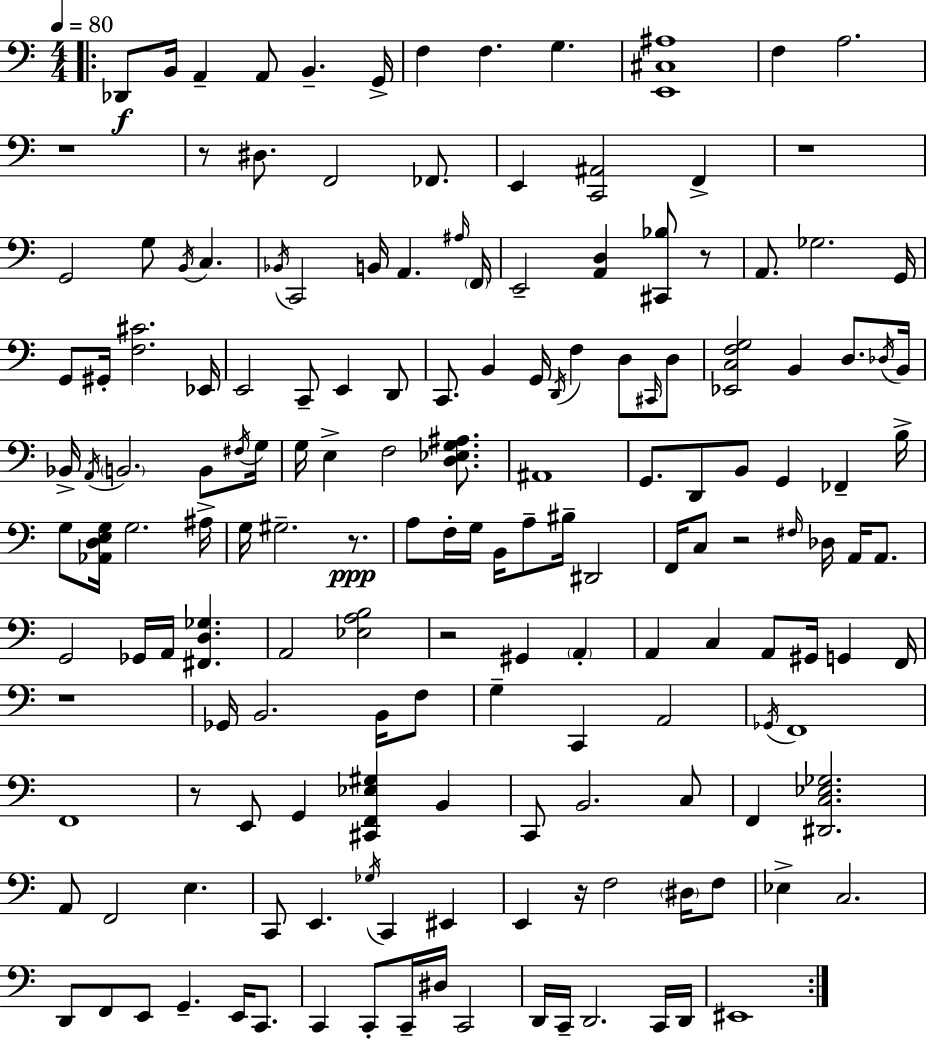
Db2/e B2/s A2/q A2/e B2/q. G2/s F3/q F3/q. G3/q. [E2,C#3,A#3]/w F3/q A3/h. R/w R/e D#3/e. F2/h Fb2/e. E2/q [C2,A#2]/h F2/q R/w G2/h G3/e {B2/s} C3/q. {Bb2/s} C2/h B2/s A2/q. {A#3/s} F2/s E2/h [A2,D3]/q [C#2,Bb3]/e R/e A2/e. Gb3/h. G2/s G2/e G#2/s [F3,C#4]/h. Eb2/s E2/h C2/e E2/q D2/e C2/e. B2/q G2/s {D2/s} F3/q D3/e {C#2/s} D3/e [Eb2,C3,F3,G3]/h B2/q D3/e. {Db3/s} B2/s Bb2/s {A2/s} B2/h. B2/e {F#3/s} G3/s G3/s E3/q F3/h [D3,Eb3,G3,A#3]/e. A#2/w G2/e. D2/e B2/e G2/q Fb2/q B3/s G3/e [Ab2,D3,E3,G3]/s G3/h. A#3/s G3/s G#3/h. R/e. A3/e F3/s G3/s B2/s A3/e B#3/s D#2/h F2/s C3/e R/h {F#3/s} Db3/s A2/s A2/e. G2/h Gb2/s A2/s [F#2,D3,Gb3]/q. A2/h [Eb3,A3,B3]/h R/h G#2/q A2/q A2/q C3/q A2/e G#2/s G2/q F2/s R/w Gb2/s B2/h. B2/s F3/e G3/q C2/q A2/h {Gb2/s} F2/w F2/w R/e E2/e G2/q [C#2,F2,Eb3,G#3]/q B2/q C2/e B2/h. C3/e F2/q [D#2,C3,Eb3,Gb3]/h. A2/e F2/h E3/q. C2/e E2/q. {Gb3/s} C2/q E#2/q E2/q R/s F3/h D#3/s F3/e Eb3/q C3/h. D2/e F2/e E2/e G2/q. E2/s C2/e. C2/q C2/e C2/s D#3/s C2/h D2/s C2/s D2/h. C2/s D2/s E#2/w